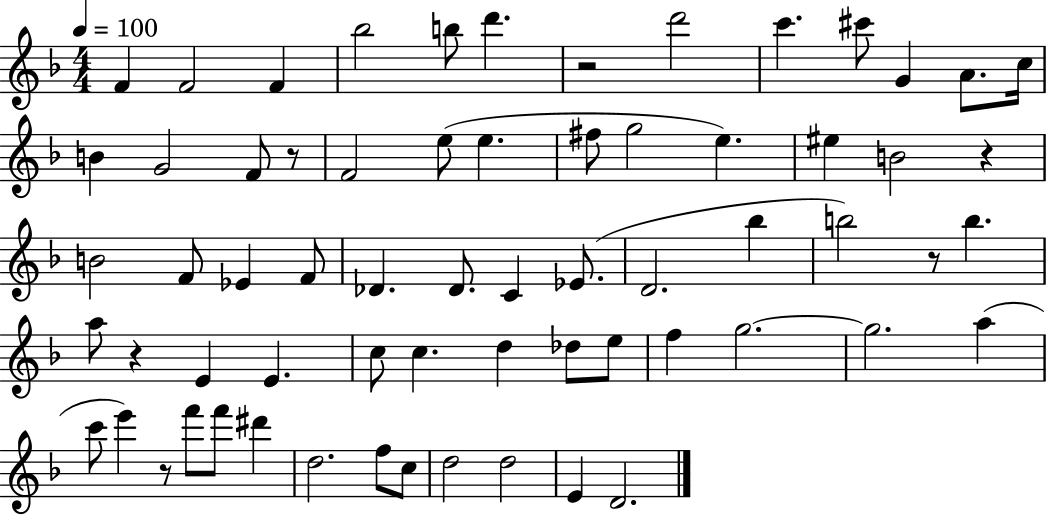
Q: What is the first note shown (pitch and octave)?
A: F4